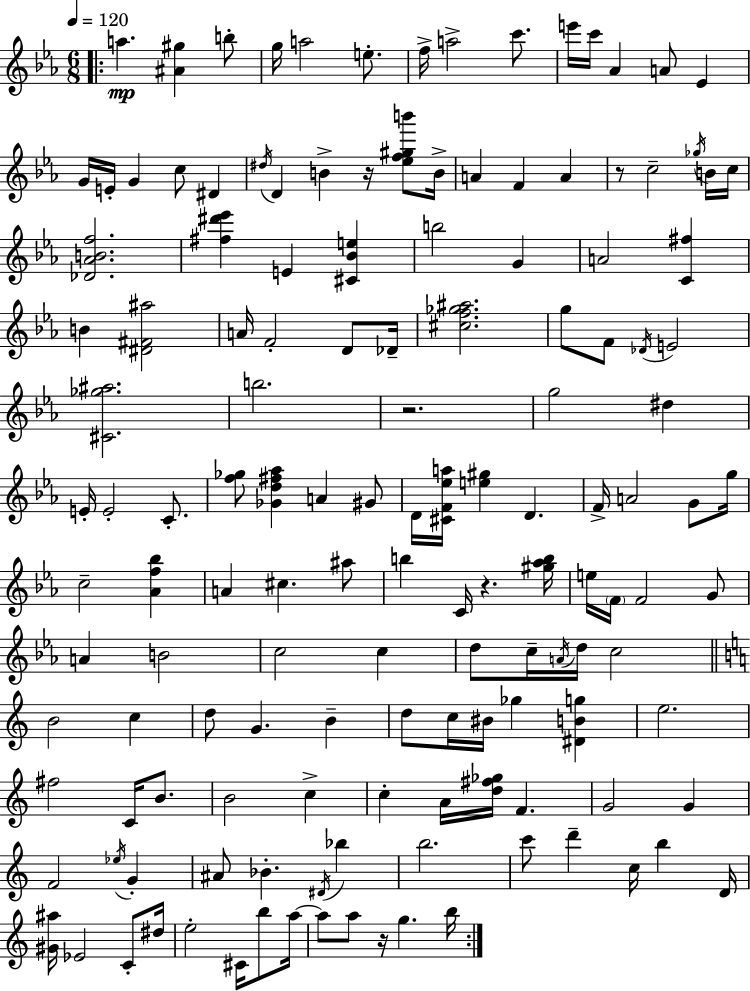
{
  \clef treble
  \numericTimeSignature
  \time 6/8
  \key c \minor
  \tempo 4 = 120
  \repeat volta 2 { \bar ".|:" a''4.\mp <ais' gis''>4 b''8-. | g''16 a''2 e''8.-. | f''16-> a''2-> c'''8. | e'''16 c'''16 aes'4 a'8 ees'4 | \break g'16 e'16-. g'4 c''8 dis'4 | \acciaccatura { dis''16 } d'4 b'4-> r16 <ees'' f'' gis'' b'''>8 b'16-> | a'4 f'4 a'4 | r8 c''2-- \acciaccatura { ges''16 } b'16 c''16 | \break <des' aes' b' f''>2. | <fis'' dis''' ees'''>4 e'4 <cis' bes' e''>4 | b''2 g'4 | a'2 <c' fis''>4 | \break b'4 <dis' fis' ais''>2 | a'16 f'2-. d'8 des'16-- | <cis'' f'' ges'' ais''>2. | g''8 f'8 \acciaccatura { des'16 } e'2 | \break <cis' ges'' ais''>2. | b''2. | r2. | g''2 dis''4 | \break e'16-. e'2-. c'8.-. | <f'' ges''>8 <ges' d'' fis'' aes''>4 a'4 gis'8 | d'16 <cis' f' ees'' a''>16 <e'' gis''>4 d'4. | f'16-> a'2 g'8 g''16 | \break c''2-- <aes' f'' bes''>4 | a'4 cis''4. ais''8 | b''4 c'16 r4. <gis'' aes'' b''>16 | e''16 \parenthesize f'16 f'2 g'8 | \break a'4 b'2 | c''2 c''4 | d''8 c''16-- \acciaccatura { a'16 } d''16 c''2 | \bar "||" \break \key c \major b'2 c''4 | d''8 g'4. b'4-- | d''8 c''16 bis'16 ges''4 <dis' b' g''>4 | e''2. | \break fis''2 c'16 b'8. | b'2 c''4-> | c''4-. a'16 <d'' fis'' ges''>16 f'4. | g'2 g'4 | \break f'2 \acciaccatura { ees''16 } g'4-. | ais'8 bes'4.-. \acciaccatura { dis'16 } bes''4 | b''2. | c'''8 d'''4-- c''16 b''4 d'16 | \break <gis' ais''>16 ees'2 c'8-. dis''16 | e''2-. cis'16 b''8 a''16~ | a''8 a''8 r16 g''4. b''16 | }
}